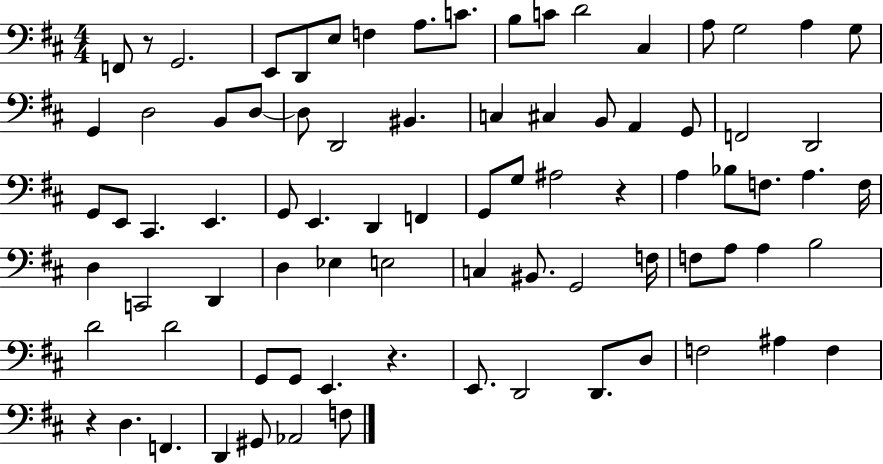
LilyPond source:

{
  \clef bass
  \numericTimeSignature
  \time 4/4
  \key d \major
  f,8 r8 g,2. | e,8 d,8 e8 f4 a8. c'8. | b8 c'8 d'2 cis4 | a8 g2 a4 g8 | \break g,4 d2 b,8 d8~ | d8 d,2 bis,4. | c4 cis4 b,8 a,4 g,8 | f,2 d,2 | \break g,8 e,8 cis,4. e,4. | g,8 e,4. d,4 f,4 | g,8 g8 ais2 r4 | a4 bes8 f8. a4. f16 | \break d4 c,2 d,4 | d4 ees4 e2 | c4 bis,8. g,2 f16 | f8 a8 a4 b2 | \break d'2 d'2 | g,8 g,8 e,4. r4. | e,8. d,2 d,8. d8 | f2 ais4 f4 | \break r4 d4. f,4. | d,4 gis,8 aes,2 f8 | \bar "|."
}